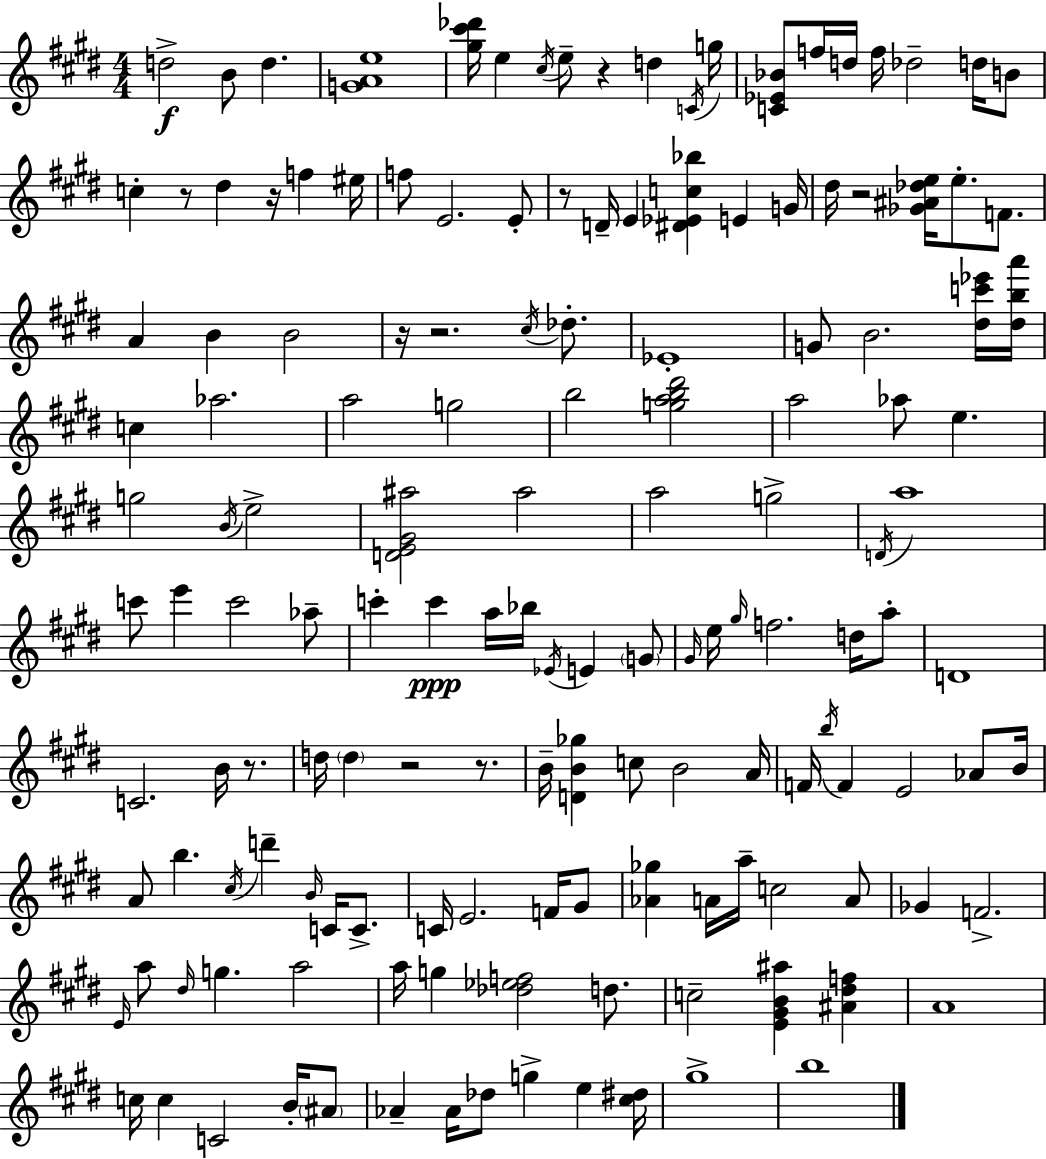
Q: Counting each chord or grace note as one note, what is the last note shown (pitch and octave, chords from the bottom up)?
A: B5